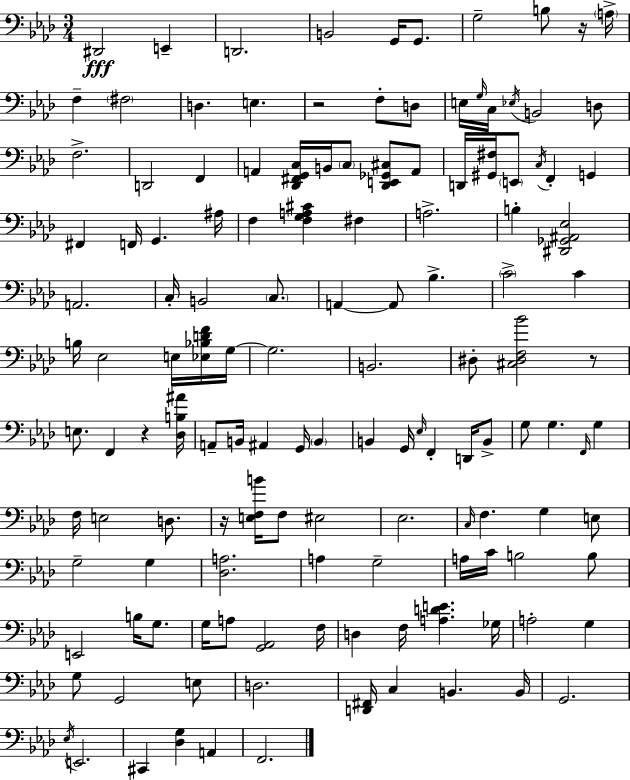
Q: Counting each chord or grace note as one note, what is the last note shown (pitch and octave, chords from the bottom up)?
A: F2